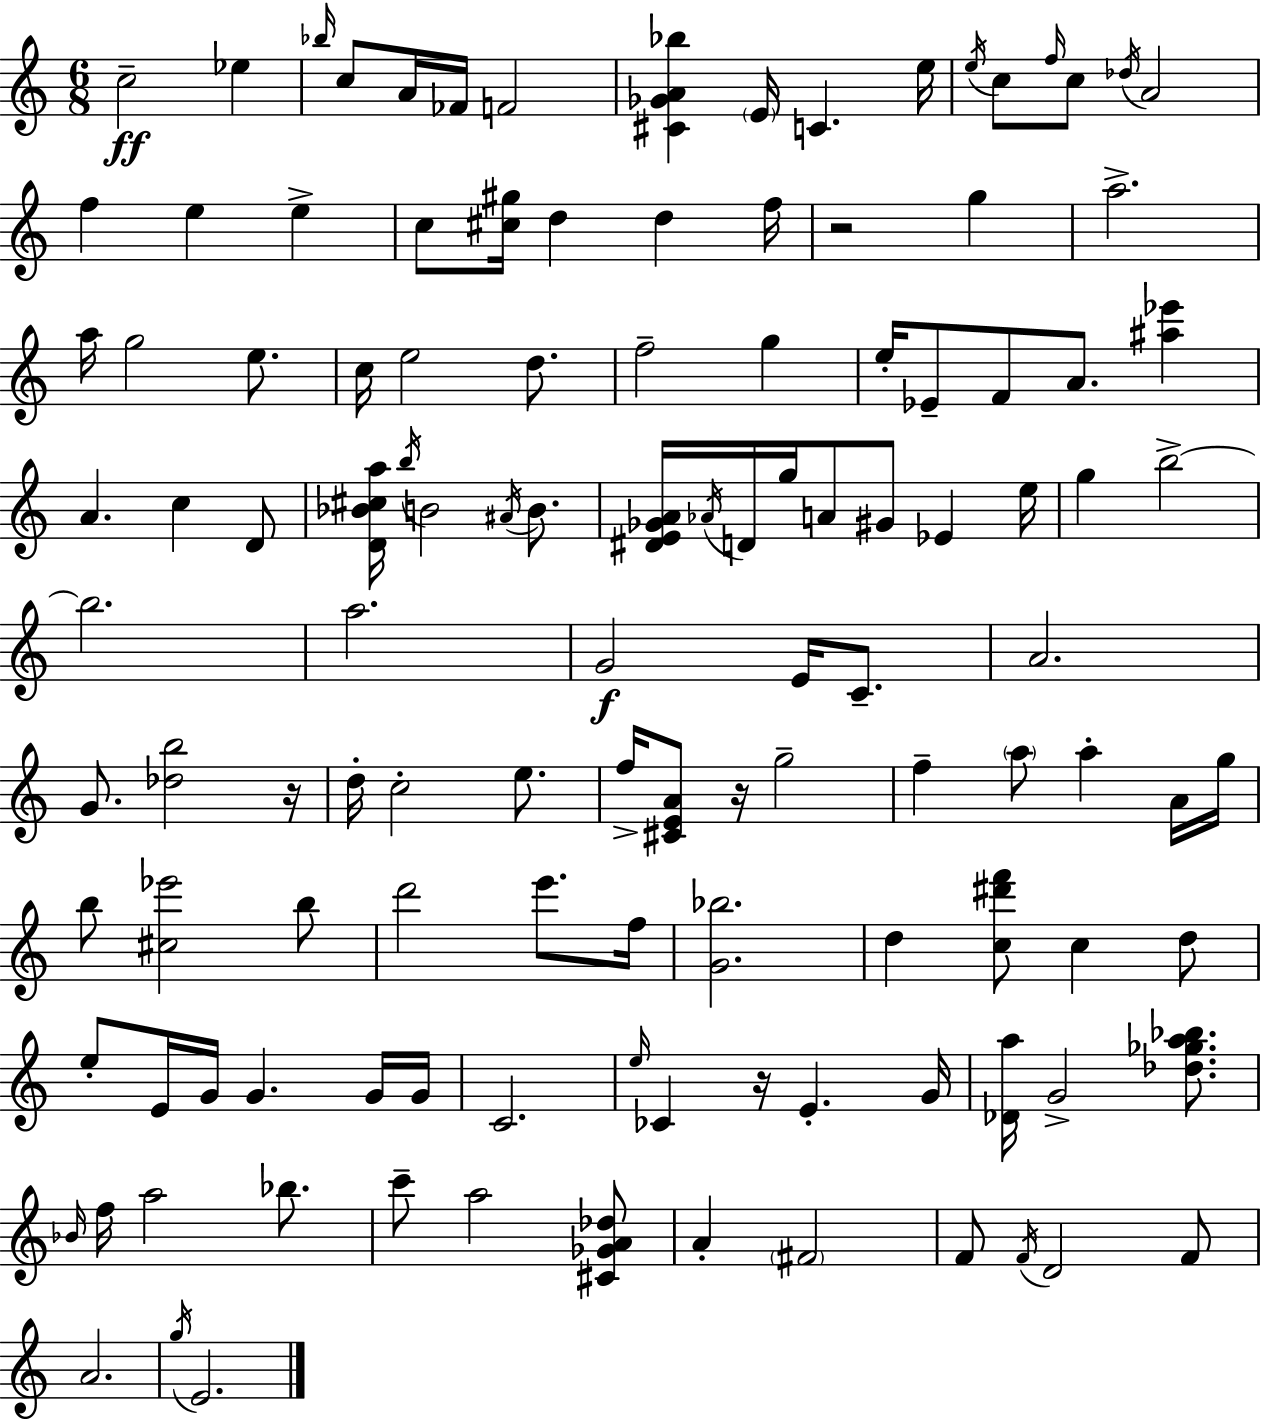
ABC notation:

X:1
T:
M:6/8
L:1/8
K:Am
!ff!!tenuto!c4 _e2 | {_b/2} c A/2 _F/2 =F4 | [^C_GA_b]2 E/2 =C3 e/2 | {/e/2} c {f/2} c {/_d/2} A4 |
f2 e2 !accent!e2 | c [^c^g]/2 d2 d2 f/2 | z4 g2 | !accent!a6 |
a/2 g4 e3/2 | c/2 e4 d3/2 | !tenuto!f4 g2 | .e/2 !tenuto!_E F A3/2 [^a_e']2 |
A3 c2 D | [D_B^ca]/2 {/=b/2} =B4 {/^A/2} =B3/2 | [^DE_GA]/2 {/_A/2} =D/2 =g/2 =A ^G _E2 =e/2 | g2 !accent!b4- |
b6 | a6 | !f!G4 E/2 !tenuto!C3/2 | A6 |
G3/2 [_db]4 z/2 | .d/2 .c4 e3/2 | !accent!f/2 [^CEA] z/2 !tenuto!g4 | !tenuto!f2 a .a2 A/2 g/2 |
b [^c_e']4 b | d'4 e'3/2 f/2 | [G_b]6 | d2 [c^d'f'] c2 =d |
.e E/2 G/2 G3 G/2 G/2 | C6 | {e/2} _C2 z/2 .E3 G/2 | [_Da]/2 !accent!G4 [_d_ga_b]3/2 |
{_B/2} f/2 a4 _b3/2 | !tenuto!c' a4 [^C_GA_d] | .A2 ^F4 | F {/F/2} D4 F |
A6 | {/g/2} E6 |]